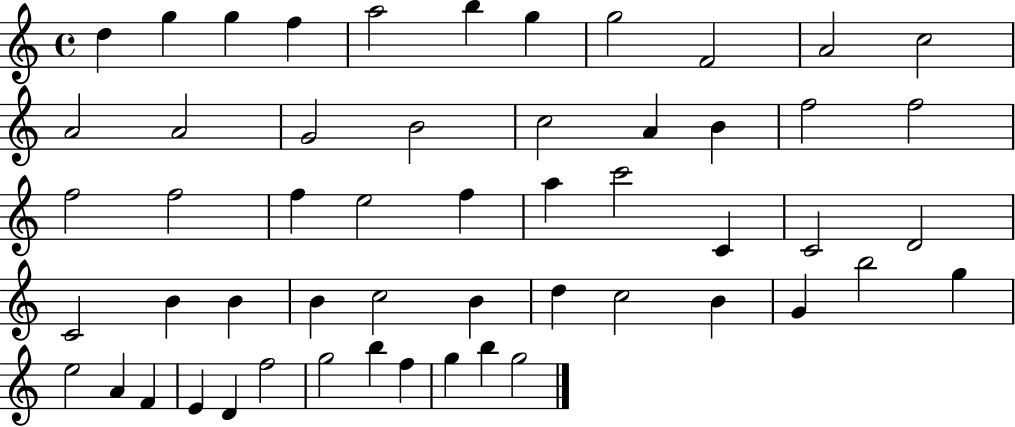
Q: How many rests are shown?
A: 0